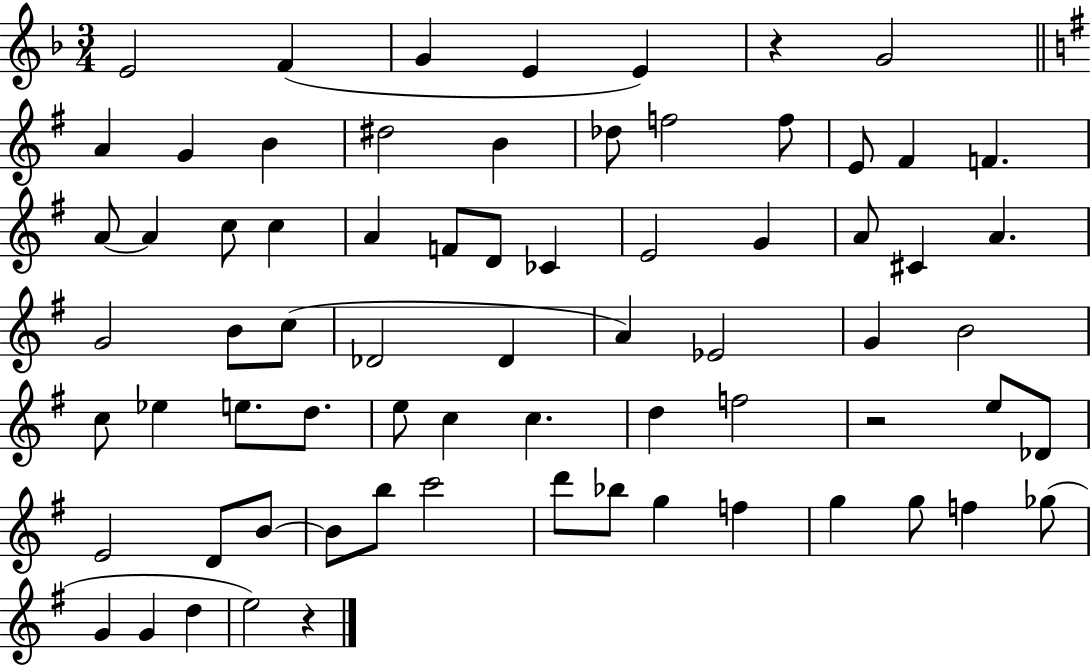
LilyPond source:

{
  \clef treble
  \numericTimeSignature
  \time 3/4
  \key f \major
  e'2 f'4( | g'4 e'4 e'4) | r4 g'2 | \bar "||" \break \key g \major a'4 g'4 b'4 | dis''2 b'4 | des''8 f''2 f''8 | e'8 fis'4 f'4. | \break a'8~ a'4 c''8 c''4 | a'4 f'8 d'8 ces'4 | e'2 g'4 | a'8 cis'4 a'4. | \break g'2 b'8 c''8( | des'2 des'4 | a'4) ees'2 | g'4 b'2 | \break c''8 ees''4 e''8. d''8. | e''8 c''4 c''4. | d''4 f''2 | r2 e''8 des'8 | \break e'2 d'8 b'8~ | b'8 b''8 c'''2 | d'''8 bes''8 g''4 f''4 | g''4 g''8 f''4 ges''8( | \break g'4 g'4 d''4 | e''2) r4 | \bar "|."
}